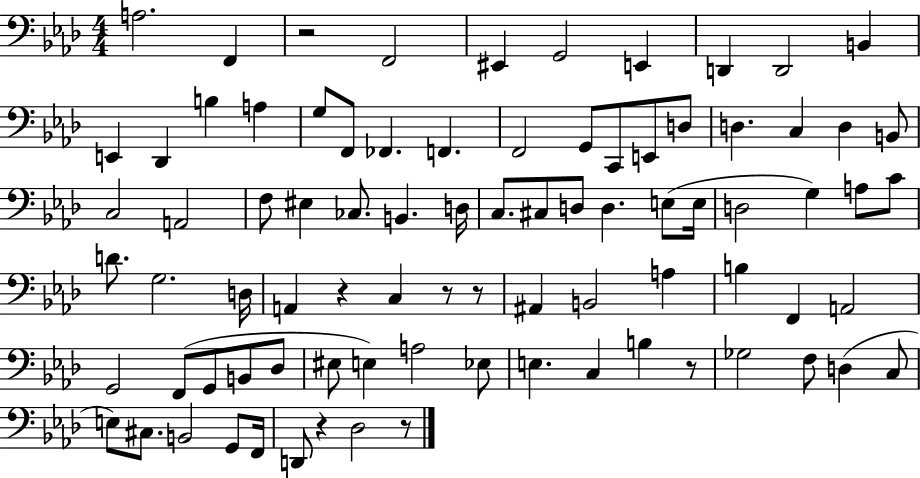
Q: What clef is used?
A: bass